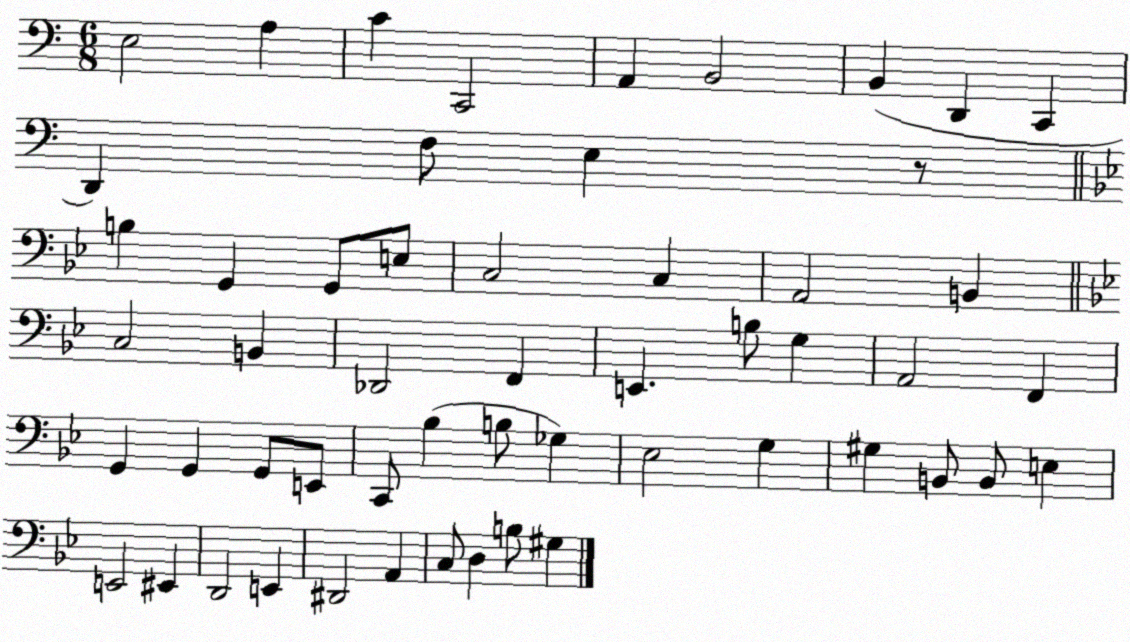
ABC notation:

X:1
T:
M:6/8
L:1/8
K:C clef=bass
E,4 A,2 | C2 C,,4 | A,,2 B,,4 | (B,,2 D,,2 C,,2 |
D,,2) F, E,2 z ||
K:Bb clef=bass
=B,2 G,,2 G,, =E, | C,4 C,2 | A,,4 =B,,2 ||
K:Gm clef=bass
C,4 =B,,2 | _D,,4 F,,2 | =E,,3 =B, G,2 | A,,4 F,,2 |
G,,2 G,,2 G,, =E,, | C,, (B,2 =B, _G,2) | E,4 G,2 | ^G,2 =B,, =B,, =E,2 |
=E,,4 ^E,,2 | D,,4 =E,,2 | ^D,,4 A,,2 | C, D,2 =B, ^G,2 |]